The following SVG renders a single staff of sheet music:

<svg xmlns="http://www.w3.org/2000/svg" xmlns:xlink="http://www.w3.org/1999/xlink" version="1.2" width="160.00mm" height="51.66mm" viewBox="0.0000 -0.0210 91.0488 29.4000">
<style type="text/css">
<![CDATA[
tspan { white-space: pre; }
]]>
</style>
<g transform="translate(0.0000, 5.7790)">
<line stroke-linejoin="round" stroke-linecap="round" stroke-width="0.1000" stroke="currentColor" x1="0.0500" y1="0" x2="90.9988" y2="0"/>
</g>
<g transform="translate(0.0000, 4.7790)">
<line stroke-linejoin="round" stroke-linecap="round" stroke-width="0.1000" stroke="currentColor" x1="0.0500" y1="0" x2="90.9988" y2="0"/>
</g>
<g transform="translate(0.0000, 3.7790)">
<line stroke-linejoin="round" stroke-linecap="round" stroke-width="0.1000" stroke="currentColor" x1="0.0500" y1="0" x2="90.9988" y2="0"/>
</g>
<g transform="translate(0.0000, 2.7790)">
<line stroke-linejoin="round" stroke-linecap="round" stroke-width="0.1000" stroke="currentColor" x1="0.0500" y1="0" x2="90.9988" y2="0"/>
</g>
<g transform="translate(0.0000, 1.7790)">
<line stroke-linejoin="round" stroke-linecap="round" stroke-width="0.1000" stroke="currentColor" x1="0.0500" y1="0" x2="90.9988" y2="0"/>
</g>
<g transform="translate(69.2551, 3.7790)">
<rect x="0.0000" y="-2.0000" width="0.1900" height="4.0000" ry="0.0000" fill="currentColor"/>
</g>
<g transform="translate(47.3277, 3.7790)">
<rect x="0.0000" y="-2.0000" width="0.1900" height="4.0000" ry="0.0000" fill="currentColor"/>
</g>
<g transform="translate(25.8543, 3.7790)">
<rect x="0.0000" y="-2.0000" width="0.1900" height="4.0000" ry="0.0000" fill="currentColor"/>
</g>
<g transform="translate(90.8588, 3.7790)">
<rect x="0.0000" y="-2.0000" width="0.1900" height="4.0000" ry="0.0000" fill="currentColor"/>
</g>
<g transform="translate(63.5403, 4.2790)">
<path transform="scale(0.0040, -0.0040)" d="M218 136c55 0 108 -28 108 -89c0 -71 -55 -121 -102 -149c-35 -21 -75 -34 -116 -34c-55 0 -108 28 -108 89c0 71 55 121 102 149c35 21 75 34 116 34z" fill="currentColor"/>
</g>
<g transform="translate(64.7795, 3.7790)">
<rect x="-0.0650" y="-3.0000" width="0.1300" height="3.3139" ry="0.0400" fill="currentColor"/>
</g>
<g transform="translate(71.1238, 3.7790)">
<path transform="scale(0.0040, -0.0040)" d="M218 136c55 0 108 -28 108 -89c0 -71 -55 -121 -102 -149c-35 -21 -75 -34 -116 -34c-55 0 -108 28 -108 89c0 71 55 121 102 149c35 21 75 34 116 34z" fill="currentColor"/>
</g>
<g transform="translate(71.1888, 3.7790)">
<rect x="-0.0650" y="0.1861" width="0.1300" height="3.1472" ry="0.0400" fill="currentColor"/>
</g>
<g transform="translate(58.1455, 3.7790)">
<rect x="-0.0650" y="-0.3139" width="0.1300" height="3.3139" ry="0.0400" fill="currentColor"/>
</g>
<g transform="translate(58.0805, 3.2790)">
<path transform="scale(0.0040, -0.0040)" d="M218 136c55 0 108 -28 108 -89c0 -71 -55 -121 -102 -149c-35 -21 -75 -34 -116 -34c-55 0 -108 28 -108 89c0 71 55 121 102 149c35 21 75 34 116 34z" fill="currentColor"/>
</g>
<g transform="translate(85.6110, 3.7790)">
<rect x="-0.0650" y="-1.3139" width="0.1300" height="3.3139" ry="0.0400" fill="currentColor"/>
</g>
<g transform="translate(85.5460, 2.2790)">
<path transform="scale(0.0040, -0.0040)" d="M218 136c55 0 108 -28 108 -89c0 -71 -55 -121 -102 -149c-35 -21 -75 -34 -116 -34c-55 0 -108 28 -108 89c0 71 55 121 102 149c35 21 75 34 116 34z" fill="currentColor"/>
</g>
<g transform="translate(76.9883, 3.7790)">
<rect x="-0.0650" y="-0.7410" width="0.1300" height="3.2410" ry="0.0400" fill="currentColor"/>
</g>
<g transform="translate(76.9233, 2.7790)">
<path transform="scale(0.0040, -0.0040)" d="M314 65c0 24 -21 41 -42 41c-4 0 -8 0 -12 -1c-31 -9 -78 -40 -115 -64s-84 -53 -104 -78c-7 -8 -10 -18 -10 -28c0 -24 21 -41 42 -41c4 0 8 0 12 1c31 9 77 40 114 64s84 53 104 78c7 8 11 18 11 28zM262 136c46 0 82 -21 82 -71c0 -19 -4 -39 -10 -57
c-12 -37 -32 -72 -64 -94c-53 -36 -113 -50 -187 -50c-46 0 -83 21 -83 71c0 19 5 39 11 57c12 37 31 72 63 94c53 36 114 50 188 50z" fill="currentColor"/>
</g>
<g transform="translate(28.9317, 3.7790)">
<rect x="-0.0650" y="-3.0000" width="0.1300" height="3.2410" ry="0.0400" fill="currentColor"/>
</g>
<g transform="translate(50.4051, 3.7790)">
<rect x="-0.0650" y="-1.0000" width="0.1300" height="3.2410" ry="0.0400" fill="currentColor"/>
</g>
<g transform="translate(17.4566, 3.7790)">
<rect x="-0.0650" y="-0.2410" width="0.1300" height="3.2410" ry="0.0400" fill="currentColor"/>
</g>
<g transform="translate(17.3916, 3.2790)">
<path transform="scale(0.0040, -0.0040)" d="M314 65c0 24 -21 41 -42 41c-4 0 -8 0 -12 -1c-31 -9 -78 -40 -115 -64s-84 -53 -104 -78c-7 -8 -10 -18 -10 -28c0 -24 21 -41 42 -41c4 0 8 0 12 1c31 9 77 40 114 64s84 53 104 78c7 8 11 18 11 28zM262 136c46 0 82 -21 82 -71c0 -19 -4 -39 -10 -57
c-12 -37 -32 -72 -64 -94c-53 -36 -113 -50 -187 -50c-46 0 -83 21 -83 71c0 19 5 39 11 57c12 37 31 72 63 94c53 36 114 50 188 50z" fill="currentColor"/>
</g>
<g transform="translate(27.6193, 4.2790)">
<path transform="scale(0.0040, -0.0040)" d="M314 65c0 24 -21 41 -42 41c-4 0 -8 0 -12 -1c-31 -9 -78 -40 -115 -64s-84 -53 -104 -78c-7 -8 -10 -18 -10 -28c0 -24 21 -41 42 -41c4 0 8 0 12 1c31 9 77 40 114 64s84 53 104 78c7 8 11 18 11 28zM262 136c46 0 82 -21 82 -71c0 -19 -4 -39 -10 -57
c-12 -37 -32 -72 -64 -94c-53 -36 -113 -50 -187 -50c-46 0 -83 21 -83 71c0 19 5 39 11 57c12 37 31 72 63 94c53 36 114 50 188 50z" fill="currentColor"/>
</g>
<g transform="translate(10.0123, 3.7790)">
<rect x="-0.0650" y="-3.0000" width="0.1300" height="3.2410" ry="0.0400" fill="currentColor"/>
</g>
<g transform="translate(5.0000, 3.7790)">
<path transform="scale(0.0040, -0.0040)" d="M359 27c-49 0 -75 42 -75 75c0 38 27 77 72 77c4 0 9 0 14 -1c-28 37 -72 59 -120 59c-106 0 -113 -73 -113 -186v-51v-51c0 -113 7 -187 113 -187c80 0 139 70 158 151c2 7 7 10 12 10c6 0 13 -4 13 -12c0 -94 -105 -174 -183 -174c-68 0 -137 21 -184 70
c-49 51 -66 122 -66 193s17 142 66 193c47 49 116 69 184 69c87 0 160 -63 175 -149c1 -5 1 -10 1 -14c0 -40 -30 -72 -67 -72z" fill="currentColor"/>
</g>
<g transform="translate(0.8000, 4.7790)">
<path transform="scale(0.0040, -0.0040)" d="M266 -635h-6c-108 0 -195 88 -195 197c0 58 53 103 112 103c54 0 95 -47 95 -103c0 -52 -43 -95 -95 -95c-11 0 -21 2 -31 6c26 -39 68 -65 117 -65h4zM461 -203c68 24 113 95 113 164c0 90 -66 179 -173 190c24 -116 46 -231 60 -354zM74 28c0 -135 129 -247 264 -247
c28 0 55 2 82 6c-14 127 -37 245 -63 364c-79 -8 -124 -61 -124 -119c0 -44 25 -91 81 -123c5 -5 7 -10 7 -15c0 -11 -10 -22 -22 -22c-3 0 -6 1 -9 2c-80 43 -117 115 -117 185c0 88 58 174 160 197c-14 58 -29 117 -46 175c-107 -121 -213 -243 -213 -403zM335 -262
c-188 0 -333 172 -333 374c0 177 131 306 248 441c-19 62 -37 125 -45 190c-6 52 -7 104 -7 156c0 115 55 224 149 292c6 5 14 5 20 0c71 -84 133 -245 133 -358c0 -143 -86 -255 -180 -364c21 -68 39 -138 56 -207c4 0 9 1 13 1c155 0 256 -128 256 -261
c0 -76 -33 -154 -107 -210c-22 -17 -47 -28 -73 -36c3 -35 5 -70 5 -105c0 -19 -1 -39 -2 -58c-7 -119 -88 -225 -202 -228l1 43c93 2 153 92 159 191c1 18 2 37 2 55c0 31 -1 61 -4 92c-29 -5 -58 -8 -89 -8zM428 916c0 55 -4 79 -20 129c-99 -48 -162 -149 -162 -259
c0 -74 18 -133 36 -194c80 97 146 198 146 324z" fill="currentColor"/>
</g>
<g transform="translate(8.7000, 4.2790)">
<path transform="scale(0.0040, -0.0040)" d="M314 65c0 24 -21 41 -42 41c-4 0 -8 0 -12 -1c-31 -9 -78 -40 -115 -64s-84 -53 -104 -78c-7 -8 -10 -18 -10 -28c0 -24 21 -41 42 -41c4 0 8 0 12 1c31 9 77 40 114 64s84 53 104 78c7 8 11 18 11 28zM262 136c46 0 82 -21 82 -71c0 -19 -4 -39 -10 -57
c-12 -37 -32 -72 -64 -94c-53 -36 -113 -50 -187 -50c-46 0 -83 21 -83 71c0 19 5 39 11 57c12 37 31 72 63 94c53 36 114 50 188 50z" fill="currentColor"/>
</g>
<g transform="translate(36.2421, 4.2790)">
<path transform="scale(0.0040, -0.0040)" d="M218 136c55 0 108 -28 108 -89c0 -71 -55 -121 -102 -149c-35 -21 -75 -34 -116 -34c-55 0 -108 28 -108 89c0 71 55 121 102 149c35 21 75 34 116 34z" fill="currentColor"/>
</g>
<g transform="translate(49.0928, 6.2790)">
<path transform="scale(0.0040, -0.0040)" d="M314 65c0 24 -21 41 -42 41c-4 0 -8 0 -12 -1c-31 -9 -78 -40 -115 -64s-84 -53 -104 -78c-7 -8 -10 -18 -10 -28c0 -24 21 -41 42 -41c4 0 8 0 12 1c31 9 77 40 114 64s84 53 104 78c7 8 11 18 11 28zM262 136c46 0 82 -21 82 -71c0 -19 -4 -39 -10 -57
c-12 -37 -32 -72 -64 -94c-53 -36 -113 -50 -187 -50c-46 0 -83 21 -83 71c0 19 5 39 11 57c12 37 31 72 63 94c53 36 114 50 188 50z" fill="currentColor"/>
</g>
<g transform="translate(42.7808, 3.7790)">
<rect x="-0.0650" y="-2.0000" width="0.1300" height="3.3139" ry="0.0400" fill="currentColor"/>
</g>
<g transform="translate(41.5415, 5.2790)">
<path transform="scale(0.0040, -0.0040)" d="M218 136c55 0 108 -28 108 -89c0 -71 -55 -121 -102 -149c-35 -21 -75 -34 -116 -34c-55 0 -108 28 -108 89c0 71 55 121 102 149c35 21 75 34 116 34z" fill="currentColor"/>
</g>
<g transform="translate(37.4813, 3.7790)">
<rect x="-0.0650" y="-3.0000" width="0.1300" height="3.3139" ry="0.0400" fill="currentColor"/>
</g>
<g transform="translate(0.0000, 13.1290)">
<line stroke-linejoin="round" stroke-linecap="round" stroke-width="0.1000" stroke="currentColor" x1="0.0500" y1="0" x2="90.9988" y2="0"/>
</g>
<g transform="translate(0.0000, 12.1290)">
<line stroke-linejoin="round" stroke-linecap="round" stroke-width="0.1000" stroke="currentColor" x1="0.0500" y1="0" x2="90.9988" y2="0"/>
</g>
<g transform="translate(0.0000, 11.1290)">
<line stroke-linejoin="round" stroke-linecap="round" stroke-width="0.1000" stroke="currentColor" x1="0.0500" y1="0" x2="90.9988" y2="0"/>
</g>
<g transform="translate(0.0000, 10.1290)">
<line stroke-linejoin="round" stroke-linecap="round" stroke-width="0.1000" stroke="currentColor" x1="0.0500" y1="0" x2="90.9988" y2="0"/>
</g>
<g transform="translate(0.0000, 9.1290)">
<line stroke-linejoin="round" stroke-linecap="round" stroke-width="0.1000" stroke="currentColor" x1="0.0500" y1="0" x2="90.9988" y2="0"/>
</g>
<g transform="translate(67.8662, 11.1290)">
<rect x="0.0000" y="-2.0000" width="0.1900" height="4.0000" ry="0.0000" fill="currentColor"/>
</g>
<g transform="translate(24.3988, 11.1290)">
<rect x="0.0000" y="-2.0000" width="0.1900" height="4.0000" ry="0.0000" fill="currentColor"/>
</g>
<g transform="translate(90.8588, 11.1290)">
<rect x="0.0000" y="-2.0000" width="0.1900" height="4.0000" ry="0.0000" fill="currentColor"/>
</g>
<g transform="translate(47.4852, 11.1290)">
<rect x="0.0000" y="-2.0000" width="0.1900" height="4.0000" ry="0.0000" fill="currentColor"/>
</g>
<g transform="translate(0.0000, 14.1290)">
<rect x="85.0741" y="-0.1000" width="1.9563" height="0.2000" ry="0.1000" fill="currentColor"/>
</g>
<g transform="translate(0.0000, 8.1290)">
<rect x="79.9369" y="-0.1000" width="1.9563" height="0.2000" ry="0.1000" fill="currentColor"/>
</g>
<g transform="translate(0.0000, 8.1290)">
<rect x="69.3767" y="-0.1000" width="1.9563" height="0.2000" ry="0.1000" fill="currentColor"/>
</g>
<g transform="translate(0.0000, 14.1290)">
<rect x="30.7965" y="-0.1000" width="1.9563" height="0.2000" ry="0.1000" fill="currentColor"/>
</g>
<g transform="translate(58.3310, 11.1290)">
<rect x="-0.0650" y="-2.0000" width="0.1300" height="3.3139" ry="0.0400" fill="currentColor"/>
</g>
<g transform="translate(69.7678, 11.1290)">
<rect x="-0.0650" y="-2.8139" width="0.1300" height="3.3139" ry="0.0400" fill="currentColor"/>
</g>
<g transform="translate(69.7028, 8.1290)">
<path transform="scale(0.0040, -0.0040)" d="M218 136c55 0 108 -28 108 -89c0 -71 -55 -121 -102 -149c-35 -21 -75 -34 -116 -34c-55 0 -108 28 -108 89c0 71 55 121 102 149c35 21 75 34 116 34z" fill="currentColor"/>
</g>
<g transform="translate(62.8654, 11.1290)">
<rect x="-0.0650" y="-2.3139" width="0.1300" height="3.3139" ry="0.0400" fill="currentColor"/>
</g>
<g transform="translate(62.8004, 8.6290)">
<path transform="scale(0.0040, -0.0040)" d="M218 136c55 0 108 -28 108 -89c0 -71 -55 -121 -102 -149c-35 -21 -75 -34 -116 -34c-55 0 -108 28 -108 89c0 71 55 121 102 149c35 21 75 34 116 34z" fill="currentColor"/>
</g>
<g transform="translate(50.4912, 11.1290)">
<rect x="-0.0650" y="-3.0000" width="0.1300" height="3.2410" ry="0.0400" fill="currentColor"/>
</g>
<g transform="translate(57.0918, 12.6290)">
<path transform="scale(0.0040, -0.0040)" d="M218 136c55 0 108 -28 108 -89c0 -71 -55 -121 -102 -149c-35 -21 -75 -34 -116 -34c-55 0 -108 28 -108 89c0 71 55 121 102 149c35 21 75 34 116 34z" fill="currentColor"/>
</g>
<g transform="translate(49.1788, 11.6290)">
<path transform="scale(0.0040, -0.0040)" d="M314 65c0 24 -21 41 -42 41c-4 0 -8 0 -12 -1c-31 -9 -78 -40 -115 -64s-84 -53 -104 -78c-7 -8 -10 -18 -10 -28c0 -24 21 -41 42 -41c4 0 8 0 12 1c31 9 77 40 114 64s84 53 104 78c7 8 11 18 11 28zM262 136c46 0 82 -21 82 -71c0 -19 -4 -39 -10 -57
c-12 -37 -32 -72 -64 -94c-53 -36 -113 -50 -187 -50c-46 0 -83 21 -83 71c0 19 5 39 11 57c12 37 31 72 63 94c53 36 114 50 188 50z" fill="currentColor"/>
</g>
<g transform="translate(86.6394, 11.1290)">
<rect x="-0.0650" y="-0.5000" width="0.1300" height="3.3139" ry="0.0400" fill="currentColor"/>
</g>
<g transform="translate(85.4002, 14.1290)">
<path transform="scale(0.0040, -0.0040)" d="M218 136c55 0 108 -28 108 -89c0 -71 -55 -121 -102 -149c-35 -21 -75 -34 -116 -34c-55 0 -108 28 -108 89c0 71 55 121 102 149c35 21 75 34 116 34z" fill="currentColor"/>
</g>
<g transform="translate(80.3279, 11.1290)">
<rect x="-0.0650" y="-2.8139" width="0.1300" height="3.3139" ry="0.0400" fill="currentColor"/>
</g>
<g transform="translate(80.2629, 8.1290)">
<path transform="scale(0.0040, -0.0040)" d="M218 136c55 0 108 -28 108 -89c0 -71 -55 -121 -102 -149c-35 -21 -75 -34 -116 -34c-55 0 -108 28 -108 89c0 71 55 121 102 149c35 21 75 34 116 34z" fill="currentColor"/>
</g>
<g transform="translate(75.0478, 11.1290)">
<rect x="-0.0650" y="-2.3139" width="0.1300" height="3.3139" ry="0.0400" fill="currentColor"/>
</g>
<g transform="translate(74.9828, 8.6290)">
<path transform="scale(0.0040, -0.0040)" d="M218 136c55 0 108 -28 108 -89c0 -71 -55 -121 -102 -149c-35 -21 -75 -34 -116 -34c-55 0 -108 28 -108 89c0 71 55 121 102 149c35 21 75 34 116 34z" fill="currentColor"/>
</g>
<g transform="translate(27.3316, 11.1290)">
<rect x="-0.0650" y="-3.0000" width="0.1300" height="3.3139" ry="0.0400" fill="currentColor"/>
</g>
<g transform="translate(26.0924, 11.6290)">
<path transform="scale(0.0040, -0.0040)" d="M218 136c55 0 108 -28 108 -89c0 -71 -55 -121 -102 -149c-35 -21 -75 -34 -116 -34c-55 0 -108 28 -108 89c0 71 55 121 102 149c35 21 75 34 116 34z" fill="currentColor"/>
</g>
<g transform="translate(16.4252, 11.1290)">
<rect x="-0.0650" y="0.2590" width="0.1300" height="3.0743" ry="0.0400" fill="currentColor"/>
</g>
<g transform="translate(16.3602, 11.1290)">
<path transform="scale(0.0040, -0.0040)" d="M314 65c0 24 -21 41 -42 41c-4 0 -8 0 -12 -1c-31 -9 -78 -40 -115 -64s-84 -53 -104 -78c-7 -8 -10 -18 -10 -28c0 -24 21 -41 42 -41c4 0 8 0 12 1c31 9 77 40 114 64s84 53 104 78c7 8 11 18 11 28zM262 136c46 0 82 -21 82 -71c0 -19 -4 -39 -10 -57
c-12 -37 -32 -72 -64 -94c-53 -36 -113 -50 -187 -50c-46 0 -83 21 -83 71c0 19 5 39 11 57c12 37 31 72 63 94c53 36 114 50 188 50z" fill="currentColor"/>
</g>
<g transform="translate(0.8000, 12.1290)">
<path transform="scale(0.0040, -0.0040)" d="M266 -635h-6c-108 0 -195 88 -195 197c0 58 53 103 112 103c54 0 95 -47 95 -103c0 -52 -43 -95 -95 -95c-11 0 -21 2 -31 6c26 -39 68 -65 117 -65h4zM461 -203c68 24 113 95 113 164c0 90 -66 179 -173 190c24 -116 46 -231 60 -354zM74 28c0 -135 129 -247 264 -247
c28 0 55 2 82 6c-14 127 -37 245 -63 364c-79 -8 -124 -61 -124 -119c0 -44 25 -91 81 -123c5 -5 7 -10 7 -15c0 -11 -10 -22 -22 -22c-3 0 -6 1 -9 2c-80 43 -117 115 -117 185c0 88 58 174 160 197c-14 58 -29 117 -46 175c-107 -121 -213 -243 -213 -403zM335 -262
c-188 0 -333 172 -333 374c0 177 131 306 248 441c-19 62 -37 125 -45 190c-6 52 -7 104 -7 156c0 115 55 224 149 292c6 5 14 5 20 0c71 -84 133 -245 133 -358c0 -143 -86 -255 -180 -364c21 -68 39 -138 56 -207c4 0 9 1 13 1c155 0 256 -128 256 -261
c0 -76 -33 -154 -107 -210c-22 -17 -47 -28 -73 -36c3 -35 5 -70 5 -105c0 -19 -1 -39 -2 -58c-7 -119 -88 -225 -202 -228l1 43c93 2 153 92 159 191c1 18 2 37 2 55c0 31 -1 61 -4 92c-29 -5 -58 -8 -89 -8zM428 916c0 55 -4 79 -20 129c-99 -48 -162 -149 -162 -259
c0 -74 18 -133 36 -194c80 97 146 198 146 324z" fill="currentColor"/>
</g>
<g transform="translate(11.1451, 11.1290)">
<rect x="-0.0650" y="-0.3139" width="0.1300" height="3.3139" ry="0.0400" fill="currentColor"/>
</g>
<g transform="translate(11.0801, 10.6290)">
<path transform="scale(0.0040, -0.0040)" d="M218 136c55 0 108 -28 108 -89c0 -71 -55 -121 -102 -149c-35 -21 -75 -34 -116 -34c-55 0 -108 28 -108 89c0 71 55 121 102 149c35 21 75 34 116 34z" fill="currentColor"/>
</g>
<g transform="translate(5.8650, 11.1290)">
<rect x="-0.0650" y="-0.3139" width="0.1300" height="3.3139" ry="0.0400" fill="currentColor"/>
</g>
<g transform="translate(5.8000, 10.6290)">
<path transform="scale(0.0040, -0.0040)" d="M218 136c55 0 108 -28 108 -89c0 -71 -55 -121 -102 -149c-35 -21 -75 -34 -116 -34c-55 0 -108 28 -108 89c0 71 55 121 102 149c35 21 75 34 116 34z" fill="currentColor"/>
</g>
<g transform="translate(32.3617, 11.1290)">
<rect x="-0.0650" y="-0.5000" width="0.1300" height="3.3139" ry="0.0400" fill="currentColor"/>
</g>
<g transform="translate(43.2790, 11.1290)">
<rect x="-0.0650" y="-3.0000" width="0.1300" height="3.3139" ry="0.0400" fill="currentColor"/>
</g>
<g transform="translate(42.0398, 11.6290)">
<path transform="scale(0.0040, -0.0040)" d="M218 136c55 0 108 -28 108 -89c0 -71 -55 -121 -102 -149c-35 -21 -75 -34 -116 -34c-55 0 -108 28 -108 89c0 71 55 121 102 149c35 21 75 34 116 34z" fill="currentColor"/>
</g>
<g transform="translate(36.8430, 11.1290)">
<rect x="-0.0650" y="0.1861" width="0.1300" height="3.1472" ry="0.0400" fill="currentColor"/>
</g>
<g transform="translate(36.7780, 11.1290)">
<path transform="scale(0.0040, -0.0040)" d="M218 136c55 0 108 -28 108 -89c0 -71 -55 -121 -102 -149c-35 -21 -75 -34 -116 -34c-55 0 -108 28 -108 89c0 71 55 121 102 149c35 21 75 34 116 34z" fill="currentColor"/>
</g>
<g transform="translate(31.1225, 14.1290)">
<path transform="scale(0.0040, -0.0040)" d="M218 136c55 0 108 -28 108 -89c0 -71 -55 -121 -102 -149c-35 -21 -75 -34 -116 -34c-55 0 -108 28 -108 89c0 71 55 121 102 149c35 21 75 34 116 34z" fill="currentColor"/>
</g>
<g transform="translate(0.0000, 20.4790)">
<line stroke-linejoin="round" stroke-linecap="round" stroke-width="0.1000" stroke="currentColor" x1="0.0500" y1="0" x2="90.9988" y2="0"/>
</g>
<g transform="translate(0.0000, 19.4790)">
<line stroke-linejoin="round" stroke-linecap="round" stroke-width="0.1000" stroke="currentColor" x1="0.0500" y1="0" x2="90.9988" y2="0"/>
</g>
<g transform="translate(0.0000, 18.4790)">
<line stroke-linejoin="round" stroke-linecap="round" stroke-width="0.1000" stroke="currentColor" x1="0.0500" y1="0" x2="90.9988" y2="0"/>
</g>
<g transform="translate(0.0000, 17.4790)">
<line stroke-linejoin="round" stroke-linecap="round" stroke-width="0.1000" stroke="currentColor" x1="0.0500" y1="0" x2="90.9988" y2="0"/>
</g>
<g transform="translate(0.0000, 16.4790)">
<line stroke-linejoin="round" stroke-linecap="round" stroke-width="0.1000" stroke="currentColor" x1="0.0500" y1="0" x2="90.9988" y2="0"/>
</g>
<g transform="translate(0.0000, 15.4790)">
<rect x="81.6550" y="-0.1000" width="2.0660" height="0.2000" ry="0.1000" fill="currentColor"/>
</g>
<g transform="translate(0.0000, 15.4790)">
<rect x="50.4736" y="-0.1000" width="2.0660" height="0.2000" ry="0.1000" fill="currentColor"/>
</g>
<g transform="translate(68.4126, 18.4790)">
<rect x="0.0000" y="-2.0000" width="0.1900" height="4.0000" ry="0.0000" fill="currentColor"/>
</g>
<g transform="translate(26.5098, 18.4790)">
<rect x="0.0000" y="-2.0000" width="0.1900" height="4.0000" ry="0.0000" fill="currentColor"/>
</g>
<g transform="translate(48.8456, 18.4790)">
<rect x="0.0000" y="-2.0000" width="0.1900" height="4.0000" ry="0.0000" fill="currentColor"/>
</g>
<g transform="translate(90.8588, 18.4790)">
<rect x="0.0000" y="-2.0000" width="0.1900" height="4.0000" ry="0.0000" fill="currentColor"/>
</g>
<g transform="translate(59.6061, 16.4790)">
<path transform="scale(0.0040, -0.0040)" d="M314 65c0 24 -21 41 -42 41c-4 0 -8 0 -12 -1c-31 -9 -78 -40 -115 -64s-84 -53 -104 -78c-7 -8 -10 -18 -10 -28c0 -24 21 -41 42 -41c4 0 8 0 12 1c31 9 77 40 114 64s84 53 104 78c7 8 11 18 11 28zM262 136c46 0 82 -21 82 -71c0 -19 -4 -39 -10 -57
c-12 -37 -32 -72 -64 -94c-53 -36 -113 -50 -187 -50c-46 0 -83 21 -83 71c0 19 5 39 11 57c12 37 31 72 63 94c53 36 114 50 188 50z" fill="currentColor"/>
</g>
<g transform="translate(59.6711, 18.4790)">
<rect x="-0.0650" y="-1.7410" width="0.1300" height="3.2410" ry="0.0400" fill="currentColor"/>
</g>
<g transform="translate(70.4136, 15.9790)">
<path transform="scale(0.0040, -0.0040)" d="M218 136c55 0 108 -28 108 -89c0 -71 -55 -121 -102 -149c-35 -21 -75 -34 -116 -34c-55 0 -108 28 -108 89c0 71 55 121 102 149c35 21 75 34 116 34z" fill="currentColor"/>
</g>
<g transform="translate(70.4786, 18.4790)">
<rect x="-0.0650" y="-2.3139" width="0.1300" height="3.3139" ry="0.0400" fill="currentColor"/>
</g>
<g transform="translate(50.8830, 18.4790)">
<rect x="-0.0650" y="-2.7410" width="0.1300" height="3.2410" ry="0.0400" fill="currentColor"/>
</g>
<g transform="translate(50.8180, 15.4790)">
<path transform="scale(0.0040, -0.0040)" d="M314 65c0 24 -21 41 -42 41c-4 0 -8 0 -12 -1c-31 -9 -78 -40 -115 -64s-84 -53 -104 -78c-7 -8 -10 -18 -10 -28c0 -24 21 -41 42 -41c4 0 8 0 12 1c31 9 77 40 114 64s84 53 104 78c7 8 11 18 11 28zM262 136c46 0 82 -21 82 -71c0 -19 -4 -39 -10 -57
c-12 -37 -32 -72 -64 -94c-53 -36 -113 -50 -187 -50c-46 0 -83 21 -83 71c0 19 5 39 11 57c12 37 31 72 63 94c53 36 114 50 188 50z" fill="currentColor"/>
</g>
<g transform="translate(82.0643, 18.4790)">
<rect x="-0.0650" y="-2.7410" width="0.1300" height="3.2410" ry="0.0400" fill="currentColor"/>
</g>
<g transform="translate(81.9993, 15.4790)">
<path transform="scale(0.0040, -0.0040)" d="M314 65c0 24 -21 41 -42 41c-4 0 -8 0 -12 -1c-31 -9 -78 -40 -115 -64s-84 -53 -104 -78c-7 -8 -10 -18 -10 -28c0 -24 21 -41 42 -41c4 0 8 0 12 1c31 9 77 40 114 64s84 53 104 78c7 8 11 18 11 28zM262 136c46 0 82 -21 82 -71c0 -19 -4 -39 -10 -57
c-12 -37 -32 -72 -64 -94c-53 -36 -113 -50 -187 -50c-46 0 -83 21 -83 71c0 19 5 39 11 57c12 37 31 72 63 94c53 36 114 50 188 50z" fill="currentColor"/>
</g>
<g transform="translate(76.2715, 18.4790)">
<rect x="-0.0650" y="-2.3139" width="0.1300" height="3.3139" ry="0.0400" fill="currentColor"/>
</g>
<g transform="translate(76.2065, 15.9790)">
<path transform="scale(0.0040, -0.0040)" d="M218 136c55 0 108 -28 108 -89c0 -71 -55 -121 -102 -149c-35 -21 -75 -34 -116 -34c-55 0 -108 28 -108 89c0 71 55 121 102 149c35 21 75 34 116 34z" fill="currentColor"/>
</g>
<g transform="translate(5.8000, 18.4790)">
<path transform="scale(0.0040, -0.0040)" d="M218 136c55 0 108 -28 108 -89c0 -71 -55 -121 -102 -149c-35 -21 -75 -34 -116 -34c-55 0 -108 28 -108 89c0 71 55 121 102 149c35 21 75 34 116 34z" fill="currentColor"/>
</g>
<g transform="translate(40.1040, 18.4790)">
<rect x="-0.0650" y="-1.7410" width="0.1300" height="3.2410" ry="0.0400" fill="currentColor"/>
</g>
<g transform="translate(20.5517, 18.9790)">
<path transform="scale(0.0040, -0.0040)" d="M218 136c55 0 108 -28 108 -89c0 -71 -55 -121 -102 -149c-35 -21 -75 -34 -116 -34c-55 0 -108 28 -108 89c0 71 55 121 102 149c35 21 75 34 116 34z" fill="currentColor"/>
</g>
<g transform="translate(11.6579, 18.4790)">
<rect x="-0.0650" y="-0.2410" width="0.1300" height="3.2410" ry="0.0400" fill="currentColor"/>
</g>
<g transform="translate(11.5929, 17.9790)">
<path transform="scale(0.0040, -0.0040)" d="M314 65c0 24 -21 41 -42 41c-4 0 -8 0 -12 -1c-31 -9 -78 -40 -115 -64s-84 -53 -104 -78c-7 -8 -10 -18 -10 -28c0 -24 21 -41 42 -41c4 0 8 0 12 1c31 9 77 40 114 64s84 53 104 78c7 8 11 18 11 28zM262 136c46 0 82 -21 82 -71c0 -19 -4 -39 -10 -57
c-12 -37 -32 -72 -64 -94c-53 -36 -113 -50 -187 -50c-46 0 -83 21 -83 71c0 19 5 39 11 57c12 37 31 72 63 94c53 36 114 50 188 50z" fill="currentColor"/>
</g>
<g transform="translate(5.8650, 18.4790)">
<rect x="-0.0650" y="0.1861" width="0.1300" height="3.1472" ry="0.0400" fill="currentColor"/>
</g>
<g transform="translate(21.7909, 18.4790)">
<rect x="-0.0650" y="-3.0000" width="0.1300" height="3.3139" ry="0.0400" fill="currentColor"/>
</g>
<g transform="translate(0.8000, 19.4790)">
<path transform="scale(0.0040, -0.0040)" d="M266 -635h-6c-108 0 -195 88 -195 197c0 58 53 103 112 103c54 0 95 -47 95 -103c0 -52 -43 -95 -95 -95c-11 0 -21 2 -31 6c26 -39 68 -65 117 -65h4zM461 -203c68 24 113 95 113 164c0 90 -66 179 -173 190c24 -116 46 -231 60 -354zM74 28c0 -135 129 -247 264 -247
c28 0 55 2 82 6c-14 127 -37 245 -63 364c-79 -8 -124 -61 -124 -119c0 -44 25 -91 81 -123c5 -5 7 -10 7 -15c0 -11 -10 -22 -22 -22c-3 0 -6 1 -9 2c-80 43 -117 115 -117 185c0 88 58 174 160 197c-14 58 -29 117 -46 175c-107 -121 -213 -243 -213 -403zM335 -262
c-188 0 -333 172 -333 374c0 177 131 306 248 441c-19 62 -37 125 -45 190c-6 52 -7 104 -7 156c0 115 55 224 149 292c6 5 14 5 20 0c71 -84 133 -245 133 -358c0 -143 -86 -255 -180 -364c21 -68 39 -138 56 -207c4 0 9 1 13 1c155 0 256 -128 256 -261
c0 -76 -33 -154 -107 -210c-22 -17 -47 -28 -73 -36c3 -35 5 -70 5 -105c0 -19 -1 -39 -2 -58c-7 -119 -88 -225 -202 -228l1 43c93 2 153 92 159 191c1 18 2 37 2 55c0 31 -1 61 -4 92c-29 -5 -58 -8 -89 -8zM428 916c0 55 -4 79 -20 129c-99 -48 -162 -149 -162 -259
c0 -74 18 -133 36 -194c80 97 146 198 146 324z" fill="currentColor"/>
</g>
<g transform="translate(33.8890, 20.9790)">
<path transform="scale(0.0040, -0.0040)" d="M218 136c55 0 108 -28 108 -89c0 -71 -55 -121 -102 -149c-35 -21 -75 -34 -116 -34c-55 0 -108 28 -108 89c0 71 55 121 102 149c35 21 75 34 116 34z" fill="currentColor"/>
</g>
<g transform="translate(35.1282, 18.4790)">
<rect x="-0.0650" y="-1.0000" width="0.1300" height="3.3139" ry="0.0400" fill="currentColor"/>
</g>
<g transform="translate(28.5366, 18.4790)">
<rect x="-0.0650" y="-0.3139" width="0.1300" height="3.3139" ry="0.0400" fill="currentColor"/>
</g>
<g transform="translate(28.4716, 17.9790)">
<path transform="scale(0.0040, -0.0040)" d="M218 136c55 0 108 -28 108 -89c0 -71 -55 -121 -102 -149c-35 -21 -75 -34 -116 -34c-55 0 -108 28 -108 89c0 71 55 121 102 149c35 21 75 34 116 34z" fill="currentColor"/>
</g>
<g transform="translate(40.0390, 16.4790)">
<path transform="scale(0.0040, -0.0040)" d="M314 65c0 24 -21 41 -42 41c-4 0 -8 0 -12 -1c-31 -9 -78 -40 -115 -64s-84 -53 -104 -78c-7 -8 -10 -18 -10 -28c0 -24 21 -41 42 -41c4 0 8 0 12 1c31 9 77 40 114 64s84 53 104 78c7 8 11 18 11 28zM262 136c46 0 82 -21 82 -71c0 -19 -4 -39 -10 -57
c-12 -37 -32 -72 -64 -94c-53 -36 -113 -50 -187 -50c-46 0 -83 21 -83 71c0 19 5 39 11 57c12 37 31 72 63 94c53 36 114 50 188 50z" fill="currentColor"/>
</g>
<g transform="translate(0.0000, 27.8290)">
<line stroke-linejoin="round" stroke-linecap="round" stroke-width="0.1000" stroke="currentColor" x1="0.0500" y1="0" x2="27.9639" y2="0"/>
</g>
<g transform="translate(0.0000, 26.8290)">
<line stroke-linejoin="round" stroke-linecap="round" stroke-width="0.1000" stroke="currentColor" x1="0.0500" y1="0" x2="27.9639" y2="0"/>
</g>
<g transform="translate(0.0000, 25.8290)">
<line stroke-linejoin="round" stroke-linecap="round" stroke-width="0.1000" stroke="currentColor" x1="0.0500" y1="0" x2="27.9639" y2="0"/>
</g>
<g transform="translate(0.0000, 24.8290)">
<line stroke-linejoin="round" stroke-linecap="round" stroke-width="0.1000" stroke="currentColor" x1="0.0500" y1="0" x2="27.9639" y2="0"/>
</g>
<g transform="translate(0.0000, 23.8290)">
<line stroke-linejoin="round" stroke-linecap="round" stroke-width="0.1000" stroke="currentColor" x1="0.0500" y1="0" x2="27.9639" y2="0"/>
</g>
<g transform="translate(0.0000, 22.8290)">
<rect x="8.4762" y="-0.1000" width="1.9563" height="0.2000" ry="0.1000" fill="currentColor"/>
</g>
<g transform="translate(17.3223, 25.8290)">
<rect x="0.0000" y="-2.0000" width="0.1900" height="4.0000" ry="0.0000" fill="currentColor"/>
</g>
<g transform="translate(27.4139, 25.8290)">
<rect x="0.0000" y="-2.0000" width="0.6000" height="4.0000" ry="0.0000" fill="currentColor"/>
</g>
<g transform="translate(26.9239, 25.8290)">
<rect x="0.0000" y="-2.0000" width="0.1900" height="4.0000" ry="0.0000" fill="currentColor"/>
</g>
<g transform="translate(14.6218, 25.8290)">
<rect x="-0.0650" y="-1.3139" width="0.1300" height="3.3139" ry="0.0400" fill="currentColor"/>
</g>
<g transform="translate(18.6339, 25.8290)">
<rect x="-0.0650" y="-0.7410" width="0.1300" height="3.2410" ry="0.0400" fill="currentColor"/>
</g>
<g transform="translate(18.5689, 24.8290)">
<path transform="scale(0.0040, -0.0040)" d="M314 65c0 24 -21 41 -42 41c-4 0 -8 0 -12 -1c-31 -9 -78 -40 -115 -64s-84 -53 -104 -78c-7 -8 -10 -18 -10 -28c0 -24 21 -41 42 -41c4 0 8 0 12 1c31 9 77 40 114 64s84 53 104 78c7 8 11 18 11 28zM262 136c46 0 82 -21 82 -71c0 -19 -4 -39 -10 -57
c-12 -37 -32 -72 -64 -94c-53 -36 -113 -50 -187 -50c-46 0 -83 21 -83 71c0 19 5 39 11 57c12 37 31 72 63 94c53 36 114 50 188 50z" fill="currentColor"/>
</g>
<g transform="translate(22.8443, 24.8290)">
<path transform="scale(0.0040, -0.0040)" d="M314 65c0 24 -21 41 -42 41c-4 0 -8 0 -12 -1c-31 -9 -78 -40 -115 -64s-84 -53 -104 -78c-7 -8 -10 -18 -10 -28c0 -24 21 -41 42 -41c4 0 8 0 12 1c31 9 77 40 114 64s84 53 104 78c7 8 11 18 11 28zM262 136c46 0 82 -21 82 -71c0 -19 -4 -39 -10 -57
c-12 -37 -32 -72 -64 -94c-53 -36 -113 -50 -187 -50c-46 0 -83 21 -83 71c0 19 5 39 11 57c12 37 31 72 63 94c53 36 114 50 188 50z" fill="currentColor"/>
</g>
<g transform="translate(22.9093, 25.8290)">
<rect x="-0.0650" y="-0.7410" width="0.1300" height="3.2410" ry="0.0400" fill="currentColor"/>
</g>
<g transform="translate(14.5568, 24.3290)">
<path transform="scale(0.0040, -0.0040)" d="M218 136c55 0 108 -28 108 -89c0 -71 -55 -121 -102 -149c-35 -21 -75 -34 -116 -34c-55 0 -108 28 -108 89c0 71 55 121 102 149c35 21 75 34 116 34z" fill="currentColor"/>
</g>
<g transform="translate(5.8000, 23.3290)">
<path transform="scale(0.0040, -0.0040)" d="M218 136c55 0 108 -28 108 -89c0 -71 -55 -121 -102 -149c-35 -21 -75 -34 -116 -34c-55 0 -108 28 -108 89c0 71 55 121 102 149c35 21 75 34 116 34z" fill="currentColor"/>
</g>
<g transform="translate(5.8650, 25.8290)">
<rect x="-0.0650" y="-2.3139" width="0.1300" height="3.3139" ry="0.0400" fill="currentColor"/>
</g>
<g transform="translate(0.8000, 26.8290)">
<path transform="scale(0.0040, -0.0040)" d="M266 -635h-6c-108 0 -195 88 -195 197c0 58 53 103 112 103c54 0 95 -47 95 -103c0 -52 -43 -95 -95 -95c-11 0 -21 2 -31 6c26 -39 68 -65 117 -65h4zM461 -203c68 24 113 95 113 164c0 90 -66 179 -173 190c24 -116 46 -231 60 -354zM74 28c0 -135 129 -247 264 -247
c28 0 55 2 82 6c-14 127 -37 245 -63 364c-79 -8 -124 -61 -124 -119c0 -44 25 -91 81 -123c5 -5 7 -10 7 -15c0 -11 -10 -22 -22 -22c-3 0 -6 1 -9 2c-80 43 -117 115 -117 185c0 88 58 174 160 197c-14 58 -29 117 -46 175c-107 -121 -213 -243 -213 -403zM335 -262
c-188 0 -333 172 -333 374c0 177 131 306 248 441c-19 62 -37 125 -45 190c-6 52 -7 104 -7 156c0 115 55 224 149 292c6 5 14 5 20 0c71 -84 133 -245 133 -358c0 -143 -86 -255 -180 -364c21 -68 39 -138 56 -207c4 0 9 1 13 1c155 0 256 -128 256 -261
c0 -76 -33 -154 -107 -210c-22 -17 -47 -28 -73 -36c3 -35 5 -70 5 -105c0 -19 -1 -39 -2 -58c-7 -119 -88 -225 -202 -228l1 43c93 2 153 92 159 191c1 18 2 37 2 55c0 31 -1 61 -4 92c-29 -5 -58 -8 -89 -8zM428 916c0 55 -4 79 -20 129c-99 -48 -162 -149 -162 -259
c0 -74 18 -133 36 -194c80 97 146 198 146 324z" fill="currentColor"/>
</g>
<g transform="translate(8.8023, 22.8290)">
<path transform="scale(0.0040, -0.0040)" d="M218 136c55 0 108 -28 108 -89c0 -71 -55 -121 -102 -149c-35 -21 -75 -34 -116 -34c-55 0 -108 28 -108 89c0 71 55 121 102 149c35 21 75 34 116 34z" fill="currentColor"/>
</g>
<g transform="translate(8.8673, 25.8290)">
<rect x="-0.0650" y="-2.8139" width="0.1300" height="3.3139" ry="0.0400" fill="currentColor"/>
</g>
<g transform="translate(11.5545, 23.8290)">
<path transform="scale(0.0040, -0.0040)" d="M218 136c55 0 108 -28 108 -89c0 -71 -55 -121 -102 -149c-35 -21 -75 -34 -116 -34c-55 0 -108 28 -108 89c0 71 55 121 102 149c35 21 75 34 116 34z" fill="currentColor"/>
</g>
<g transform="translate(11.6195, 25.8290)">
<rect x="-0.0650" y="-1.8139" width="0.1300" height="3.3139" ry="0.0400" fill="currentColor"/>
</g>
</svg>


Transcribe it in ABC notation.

X:1
T:
M:C
L:1/8
K:C
A4 c4 | A4 A2 F2 | D4 c2 A2 | B2 d4 e2 |
c2 c2 B4 | A2 C2 B2 A2 | A4 F2 g2 | a2 g2 a2 C2 |
B2 c4 A2 | c2 D2 f4 | a4 f4 | g2 g2 a4 |
g2 a2 f2 e2 | d4 d4 |]